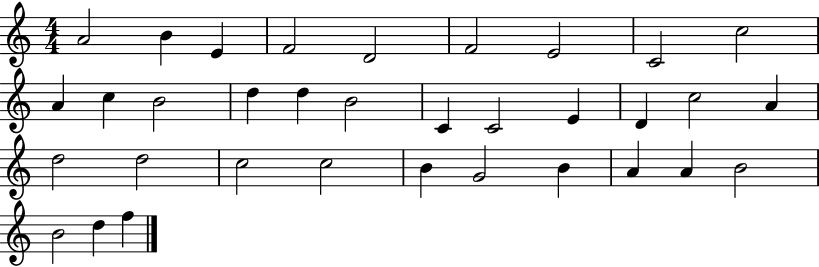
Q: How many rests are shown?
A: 0